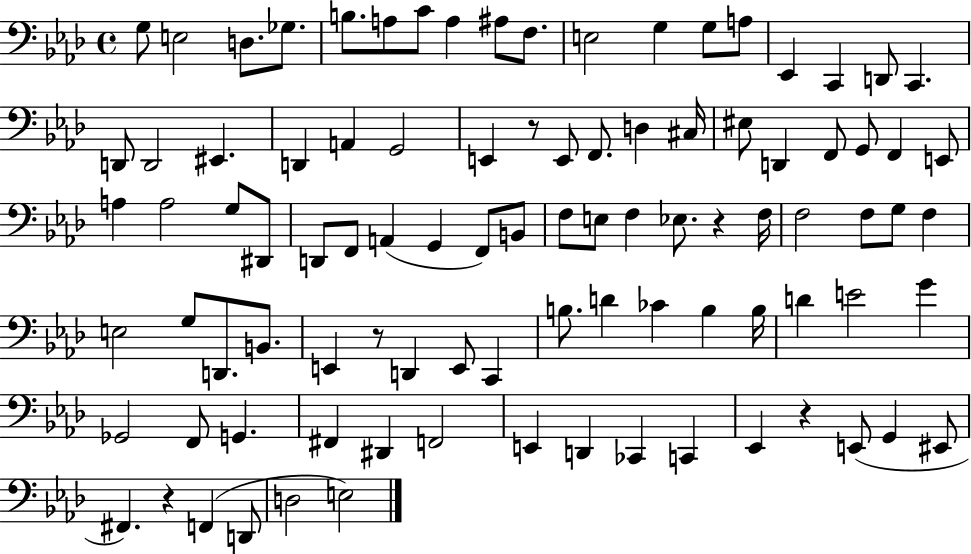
{
  \clef bass
  \time 4/4
  \defaultTimeSignature
  \key aes \major
  g8 e2 d8. ges8. | b8. a8 c'8 a4 ais8 f8. | e2 g4 g8 a8 | ees,4 c,4 d,8 c,4. | \break d,8 d,2 eis,4. | d,4 a,4 g,2 | e,4 r8 e,8 f,8. d4 cis16 | eis8 d,4 f,8 g,8 f,4 e,8 | \break a4 a2 g8 dis,8 | d,8 f,8 a,4( g,4 f,8) b,8 | f8 e8 f4 ees8. r4 f16 | f2 f8 g8 f4 | \break e2 g8 d,8. b,8. | e,4 r8 d,4 e,8 c,4 | b8. d'4 ces'4 b4 b16 | d'4 e'2 g'4 | \break ges,2 f,8 g,4. | fis,4 dis,4 f,2 | e,4 d,4 ces,4 c,4 | ees,4 r4 e,8( g,4 eis,8 | \break fis,4.) r4 f,4( d,8 | d2 e2) | \bar "|."
}